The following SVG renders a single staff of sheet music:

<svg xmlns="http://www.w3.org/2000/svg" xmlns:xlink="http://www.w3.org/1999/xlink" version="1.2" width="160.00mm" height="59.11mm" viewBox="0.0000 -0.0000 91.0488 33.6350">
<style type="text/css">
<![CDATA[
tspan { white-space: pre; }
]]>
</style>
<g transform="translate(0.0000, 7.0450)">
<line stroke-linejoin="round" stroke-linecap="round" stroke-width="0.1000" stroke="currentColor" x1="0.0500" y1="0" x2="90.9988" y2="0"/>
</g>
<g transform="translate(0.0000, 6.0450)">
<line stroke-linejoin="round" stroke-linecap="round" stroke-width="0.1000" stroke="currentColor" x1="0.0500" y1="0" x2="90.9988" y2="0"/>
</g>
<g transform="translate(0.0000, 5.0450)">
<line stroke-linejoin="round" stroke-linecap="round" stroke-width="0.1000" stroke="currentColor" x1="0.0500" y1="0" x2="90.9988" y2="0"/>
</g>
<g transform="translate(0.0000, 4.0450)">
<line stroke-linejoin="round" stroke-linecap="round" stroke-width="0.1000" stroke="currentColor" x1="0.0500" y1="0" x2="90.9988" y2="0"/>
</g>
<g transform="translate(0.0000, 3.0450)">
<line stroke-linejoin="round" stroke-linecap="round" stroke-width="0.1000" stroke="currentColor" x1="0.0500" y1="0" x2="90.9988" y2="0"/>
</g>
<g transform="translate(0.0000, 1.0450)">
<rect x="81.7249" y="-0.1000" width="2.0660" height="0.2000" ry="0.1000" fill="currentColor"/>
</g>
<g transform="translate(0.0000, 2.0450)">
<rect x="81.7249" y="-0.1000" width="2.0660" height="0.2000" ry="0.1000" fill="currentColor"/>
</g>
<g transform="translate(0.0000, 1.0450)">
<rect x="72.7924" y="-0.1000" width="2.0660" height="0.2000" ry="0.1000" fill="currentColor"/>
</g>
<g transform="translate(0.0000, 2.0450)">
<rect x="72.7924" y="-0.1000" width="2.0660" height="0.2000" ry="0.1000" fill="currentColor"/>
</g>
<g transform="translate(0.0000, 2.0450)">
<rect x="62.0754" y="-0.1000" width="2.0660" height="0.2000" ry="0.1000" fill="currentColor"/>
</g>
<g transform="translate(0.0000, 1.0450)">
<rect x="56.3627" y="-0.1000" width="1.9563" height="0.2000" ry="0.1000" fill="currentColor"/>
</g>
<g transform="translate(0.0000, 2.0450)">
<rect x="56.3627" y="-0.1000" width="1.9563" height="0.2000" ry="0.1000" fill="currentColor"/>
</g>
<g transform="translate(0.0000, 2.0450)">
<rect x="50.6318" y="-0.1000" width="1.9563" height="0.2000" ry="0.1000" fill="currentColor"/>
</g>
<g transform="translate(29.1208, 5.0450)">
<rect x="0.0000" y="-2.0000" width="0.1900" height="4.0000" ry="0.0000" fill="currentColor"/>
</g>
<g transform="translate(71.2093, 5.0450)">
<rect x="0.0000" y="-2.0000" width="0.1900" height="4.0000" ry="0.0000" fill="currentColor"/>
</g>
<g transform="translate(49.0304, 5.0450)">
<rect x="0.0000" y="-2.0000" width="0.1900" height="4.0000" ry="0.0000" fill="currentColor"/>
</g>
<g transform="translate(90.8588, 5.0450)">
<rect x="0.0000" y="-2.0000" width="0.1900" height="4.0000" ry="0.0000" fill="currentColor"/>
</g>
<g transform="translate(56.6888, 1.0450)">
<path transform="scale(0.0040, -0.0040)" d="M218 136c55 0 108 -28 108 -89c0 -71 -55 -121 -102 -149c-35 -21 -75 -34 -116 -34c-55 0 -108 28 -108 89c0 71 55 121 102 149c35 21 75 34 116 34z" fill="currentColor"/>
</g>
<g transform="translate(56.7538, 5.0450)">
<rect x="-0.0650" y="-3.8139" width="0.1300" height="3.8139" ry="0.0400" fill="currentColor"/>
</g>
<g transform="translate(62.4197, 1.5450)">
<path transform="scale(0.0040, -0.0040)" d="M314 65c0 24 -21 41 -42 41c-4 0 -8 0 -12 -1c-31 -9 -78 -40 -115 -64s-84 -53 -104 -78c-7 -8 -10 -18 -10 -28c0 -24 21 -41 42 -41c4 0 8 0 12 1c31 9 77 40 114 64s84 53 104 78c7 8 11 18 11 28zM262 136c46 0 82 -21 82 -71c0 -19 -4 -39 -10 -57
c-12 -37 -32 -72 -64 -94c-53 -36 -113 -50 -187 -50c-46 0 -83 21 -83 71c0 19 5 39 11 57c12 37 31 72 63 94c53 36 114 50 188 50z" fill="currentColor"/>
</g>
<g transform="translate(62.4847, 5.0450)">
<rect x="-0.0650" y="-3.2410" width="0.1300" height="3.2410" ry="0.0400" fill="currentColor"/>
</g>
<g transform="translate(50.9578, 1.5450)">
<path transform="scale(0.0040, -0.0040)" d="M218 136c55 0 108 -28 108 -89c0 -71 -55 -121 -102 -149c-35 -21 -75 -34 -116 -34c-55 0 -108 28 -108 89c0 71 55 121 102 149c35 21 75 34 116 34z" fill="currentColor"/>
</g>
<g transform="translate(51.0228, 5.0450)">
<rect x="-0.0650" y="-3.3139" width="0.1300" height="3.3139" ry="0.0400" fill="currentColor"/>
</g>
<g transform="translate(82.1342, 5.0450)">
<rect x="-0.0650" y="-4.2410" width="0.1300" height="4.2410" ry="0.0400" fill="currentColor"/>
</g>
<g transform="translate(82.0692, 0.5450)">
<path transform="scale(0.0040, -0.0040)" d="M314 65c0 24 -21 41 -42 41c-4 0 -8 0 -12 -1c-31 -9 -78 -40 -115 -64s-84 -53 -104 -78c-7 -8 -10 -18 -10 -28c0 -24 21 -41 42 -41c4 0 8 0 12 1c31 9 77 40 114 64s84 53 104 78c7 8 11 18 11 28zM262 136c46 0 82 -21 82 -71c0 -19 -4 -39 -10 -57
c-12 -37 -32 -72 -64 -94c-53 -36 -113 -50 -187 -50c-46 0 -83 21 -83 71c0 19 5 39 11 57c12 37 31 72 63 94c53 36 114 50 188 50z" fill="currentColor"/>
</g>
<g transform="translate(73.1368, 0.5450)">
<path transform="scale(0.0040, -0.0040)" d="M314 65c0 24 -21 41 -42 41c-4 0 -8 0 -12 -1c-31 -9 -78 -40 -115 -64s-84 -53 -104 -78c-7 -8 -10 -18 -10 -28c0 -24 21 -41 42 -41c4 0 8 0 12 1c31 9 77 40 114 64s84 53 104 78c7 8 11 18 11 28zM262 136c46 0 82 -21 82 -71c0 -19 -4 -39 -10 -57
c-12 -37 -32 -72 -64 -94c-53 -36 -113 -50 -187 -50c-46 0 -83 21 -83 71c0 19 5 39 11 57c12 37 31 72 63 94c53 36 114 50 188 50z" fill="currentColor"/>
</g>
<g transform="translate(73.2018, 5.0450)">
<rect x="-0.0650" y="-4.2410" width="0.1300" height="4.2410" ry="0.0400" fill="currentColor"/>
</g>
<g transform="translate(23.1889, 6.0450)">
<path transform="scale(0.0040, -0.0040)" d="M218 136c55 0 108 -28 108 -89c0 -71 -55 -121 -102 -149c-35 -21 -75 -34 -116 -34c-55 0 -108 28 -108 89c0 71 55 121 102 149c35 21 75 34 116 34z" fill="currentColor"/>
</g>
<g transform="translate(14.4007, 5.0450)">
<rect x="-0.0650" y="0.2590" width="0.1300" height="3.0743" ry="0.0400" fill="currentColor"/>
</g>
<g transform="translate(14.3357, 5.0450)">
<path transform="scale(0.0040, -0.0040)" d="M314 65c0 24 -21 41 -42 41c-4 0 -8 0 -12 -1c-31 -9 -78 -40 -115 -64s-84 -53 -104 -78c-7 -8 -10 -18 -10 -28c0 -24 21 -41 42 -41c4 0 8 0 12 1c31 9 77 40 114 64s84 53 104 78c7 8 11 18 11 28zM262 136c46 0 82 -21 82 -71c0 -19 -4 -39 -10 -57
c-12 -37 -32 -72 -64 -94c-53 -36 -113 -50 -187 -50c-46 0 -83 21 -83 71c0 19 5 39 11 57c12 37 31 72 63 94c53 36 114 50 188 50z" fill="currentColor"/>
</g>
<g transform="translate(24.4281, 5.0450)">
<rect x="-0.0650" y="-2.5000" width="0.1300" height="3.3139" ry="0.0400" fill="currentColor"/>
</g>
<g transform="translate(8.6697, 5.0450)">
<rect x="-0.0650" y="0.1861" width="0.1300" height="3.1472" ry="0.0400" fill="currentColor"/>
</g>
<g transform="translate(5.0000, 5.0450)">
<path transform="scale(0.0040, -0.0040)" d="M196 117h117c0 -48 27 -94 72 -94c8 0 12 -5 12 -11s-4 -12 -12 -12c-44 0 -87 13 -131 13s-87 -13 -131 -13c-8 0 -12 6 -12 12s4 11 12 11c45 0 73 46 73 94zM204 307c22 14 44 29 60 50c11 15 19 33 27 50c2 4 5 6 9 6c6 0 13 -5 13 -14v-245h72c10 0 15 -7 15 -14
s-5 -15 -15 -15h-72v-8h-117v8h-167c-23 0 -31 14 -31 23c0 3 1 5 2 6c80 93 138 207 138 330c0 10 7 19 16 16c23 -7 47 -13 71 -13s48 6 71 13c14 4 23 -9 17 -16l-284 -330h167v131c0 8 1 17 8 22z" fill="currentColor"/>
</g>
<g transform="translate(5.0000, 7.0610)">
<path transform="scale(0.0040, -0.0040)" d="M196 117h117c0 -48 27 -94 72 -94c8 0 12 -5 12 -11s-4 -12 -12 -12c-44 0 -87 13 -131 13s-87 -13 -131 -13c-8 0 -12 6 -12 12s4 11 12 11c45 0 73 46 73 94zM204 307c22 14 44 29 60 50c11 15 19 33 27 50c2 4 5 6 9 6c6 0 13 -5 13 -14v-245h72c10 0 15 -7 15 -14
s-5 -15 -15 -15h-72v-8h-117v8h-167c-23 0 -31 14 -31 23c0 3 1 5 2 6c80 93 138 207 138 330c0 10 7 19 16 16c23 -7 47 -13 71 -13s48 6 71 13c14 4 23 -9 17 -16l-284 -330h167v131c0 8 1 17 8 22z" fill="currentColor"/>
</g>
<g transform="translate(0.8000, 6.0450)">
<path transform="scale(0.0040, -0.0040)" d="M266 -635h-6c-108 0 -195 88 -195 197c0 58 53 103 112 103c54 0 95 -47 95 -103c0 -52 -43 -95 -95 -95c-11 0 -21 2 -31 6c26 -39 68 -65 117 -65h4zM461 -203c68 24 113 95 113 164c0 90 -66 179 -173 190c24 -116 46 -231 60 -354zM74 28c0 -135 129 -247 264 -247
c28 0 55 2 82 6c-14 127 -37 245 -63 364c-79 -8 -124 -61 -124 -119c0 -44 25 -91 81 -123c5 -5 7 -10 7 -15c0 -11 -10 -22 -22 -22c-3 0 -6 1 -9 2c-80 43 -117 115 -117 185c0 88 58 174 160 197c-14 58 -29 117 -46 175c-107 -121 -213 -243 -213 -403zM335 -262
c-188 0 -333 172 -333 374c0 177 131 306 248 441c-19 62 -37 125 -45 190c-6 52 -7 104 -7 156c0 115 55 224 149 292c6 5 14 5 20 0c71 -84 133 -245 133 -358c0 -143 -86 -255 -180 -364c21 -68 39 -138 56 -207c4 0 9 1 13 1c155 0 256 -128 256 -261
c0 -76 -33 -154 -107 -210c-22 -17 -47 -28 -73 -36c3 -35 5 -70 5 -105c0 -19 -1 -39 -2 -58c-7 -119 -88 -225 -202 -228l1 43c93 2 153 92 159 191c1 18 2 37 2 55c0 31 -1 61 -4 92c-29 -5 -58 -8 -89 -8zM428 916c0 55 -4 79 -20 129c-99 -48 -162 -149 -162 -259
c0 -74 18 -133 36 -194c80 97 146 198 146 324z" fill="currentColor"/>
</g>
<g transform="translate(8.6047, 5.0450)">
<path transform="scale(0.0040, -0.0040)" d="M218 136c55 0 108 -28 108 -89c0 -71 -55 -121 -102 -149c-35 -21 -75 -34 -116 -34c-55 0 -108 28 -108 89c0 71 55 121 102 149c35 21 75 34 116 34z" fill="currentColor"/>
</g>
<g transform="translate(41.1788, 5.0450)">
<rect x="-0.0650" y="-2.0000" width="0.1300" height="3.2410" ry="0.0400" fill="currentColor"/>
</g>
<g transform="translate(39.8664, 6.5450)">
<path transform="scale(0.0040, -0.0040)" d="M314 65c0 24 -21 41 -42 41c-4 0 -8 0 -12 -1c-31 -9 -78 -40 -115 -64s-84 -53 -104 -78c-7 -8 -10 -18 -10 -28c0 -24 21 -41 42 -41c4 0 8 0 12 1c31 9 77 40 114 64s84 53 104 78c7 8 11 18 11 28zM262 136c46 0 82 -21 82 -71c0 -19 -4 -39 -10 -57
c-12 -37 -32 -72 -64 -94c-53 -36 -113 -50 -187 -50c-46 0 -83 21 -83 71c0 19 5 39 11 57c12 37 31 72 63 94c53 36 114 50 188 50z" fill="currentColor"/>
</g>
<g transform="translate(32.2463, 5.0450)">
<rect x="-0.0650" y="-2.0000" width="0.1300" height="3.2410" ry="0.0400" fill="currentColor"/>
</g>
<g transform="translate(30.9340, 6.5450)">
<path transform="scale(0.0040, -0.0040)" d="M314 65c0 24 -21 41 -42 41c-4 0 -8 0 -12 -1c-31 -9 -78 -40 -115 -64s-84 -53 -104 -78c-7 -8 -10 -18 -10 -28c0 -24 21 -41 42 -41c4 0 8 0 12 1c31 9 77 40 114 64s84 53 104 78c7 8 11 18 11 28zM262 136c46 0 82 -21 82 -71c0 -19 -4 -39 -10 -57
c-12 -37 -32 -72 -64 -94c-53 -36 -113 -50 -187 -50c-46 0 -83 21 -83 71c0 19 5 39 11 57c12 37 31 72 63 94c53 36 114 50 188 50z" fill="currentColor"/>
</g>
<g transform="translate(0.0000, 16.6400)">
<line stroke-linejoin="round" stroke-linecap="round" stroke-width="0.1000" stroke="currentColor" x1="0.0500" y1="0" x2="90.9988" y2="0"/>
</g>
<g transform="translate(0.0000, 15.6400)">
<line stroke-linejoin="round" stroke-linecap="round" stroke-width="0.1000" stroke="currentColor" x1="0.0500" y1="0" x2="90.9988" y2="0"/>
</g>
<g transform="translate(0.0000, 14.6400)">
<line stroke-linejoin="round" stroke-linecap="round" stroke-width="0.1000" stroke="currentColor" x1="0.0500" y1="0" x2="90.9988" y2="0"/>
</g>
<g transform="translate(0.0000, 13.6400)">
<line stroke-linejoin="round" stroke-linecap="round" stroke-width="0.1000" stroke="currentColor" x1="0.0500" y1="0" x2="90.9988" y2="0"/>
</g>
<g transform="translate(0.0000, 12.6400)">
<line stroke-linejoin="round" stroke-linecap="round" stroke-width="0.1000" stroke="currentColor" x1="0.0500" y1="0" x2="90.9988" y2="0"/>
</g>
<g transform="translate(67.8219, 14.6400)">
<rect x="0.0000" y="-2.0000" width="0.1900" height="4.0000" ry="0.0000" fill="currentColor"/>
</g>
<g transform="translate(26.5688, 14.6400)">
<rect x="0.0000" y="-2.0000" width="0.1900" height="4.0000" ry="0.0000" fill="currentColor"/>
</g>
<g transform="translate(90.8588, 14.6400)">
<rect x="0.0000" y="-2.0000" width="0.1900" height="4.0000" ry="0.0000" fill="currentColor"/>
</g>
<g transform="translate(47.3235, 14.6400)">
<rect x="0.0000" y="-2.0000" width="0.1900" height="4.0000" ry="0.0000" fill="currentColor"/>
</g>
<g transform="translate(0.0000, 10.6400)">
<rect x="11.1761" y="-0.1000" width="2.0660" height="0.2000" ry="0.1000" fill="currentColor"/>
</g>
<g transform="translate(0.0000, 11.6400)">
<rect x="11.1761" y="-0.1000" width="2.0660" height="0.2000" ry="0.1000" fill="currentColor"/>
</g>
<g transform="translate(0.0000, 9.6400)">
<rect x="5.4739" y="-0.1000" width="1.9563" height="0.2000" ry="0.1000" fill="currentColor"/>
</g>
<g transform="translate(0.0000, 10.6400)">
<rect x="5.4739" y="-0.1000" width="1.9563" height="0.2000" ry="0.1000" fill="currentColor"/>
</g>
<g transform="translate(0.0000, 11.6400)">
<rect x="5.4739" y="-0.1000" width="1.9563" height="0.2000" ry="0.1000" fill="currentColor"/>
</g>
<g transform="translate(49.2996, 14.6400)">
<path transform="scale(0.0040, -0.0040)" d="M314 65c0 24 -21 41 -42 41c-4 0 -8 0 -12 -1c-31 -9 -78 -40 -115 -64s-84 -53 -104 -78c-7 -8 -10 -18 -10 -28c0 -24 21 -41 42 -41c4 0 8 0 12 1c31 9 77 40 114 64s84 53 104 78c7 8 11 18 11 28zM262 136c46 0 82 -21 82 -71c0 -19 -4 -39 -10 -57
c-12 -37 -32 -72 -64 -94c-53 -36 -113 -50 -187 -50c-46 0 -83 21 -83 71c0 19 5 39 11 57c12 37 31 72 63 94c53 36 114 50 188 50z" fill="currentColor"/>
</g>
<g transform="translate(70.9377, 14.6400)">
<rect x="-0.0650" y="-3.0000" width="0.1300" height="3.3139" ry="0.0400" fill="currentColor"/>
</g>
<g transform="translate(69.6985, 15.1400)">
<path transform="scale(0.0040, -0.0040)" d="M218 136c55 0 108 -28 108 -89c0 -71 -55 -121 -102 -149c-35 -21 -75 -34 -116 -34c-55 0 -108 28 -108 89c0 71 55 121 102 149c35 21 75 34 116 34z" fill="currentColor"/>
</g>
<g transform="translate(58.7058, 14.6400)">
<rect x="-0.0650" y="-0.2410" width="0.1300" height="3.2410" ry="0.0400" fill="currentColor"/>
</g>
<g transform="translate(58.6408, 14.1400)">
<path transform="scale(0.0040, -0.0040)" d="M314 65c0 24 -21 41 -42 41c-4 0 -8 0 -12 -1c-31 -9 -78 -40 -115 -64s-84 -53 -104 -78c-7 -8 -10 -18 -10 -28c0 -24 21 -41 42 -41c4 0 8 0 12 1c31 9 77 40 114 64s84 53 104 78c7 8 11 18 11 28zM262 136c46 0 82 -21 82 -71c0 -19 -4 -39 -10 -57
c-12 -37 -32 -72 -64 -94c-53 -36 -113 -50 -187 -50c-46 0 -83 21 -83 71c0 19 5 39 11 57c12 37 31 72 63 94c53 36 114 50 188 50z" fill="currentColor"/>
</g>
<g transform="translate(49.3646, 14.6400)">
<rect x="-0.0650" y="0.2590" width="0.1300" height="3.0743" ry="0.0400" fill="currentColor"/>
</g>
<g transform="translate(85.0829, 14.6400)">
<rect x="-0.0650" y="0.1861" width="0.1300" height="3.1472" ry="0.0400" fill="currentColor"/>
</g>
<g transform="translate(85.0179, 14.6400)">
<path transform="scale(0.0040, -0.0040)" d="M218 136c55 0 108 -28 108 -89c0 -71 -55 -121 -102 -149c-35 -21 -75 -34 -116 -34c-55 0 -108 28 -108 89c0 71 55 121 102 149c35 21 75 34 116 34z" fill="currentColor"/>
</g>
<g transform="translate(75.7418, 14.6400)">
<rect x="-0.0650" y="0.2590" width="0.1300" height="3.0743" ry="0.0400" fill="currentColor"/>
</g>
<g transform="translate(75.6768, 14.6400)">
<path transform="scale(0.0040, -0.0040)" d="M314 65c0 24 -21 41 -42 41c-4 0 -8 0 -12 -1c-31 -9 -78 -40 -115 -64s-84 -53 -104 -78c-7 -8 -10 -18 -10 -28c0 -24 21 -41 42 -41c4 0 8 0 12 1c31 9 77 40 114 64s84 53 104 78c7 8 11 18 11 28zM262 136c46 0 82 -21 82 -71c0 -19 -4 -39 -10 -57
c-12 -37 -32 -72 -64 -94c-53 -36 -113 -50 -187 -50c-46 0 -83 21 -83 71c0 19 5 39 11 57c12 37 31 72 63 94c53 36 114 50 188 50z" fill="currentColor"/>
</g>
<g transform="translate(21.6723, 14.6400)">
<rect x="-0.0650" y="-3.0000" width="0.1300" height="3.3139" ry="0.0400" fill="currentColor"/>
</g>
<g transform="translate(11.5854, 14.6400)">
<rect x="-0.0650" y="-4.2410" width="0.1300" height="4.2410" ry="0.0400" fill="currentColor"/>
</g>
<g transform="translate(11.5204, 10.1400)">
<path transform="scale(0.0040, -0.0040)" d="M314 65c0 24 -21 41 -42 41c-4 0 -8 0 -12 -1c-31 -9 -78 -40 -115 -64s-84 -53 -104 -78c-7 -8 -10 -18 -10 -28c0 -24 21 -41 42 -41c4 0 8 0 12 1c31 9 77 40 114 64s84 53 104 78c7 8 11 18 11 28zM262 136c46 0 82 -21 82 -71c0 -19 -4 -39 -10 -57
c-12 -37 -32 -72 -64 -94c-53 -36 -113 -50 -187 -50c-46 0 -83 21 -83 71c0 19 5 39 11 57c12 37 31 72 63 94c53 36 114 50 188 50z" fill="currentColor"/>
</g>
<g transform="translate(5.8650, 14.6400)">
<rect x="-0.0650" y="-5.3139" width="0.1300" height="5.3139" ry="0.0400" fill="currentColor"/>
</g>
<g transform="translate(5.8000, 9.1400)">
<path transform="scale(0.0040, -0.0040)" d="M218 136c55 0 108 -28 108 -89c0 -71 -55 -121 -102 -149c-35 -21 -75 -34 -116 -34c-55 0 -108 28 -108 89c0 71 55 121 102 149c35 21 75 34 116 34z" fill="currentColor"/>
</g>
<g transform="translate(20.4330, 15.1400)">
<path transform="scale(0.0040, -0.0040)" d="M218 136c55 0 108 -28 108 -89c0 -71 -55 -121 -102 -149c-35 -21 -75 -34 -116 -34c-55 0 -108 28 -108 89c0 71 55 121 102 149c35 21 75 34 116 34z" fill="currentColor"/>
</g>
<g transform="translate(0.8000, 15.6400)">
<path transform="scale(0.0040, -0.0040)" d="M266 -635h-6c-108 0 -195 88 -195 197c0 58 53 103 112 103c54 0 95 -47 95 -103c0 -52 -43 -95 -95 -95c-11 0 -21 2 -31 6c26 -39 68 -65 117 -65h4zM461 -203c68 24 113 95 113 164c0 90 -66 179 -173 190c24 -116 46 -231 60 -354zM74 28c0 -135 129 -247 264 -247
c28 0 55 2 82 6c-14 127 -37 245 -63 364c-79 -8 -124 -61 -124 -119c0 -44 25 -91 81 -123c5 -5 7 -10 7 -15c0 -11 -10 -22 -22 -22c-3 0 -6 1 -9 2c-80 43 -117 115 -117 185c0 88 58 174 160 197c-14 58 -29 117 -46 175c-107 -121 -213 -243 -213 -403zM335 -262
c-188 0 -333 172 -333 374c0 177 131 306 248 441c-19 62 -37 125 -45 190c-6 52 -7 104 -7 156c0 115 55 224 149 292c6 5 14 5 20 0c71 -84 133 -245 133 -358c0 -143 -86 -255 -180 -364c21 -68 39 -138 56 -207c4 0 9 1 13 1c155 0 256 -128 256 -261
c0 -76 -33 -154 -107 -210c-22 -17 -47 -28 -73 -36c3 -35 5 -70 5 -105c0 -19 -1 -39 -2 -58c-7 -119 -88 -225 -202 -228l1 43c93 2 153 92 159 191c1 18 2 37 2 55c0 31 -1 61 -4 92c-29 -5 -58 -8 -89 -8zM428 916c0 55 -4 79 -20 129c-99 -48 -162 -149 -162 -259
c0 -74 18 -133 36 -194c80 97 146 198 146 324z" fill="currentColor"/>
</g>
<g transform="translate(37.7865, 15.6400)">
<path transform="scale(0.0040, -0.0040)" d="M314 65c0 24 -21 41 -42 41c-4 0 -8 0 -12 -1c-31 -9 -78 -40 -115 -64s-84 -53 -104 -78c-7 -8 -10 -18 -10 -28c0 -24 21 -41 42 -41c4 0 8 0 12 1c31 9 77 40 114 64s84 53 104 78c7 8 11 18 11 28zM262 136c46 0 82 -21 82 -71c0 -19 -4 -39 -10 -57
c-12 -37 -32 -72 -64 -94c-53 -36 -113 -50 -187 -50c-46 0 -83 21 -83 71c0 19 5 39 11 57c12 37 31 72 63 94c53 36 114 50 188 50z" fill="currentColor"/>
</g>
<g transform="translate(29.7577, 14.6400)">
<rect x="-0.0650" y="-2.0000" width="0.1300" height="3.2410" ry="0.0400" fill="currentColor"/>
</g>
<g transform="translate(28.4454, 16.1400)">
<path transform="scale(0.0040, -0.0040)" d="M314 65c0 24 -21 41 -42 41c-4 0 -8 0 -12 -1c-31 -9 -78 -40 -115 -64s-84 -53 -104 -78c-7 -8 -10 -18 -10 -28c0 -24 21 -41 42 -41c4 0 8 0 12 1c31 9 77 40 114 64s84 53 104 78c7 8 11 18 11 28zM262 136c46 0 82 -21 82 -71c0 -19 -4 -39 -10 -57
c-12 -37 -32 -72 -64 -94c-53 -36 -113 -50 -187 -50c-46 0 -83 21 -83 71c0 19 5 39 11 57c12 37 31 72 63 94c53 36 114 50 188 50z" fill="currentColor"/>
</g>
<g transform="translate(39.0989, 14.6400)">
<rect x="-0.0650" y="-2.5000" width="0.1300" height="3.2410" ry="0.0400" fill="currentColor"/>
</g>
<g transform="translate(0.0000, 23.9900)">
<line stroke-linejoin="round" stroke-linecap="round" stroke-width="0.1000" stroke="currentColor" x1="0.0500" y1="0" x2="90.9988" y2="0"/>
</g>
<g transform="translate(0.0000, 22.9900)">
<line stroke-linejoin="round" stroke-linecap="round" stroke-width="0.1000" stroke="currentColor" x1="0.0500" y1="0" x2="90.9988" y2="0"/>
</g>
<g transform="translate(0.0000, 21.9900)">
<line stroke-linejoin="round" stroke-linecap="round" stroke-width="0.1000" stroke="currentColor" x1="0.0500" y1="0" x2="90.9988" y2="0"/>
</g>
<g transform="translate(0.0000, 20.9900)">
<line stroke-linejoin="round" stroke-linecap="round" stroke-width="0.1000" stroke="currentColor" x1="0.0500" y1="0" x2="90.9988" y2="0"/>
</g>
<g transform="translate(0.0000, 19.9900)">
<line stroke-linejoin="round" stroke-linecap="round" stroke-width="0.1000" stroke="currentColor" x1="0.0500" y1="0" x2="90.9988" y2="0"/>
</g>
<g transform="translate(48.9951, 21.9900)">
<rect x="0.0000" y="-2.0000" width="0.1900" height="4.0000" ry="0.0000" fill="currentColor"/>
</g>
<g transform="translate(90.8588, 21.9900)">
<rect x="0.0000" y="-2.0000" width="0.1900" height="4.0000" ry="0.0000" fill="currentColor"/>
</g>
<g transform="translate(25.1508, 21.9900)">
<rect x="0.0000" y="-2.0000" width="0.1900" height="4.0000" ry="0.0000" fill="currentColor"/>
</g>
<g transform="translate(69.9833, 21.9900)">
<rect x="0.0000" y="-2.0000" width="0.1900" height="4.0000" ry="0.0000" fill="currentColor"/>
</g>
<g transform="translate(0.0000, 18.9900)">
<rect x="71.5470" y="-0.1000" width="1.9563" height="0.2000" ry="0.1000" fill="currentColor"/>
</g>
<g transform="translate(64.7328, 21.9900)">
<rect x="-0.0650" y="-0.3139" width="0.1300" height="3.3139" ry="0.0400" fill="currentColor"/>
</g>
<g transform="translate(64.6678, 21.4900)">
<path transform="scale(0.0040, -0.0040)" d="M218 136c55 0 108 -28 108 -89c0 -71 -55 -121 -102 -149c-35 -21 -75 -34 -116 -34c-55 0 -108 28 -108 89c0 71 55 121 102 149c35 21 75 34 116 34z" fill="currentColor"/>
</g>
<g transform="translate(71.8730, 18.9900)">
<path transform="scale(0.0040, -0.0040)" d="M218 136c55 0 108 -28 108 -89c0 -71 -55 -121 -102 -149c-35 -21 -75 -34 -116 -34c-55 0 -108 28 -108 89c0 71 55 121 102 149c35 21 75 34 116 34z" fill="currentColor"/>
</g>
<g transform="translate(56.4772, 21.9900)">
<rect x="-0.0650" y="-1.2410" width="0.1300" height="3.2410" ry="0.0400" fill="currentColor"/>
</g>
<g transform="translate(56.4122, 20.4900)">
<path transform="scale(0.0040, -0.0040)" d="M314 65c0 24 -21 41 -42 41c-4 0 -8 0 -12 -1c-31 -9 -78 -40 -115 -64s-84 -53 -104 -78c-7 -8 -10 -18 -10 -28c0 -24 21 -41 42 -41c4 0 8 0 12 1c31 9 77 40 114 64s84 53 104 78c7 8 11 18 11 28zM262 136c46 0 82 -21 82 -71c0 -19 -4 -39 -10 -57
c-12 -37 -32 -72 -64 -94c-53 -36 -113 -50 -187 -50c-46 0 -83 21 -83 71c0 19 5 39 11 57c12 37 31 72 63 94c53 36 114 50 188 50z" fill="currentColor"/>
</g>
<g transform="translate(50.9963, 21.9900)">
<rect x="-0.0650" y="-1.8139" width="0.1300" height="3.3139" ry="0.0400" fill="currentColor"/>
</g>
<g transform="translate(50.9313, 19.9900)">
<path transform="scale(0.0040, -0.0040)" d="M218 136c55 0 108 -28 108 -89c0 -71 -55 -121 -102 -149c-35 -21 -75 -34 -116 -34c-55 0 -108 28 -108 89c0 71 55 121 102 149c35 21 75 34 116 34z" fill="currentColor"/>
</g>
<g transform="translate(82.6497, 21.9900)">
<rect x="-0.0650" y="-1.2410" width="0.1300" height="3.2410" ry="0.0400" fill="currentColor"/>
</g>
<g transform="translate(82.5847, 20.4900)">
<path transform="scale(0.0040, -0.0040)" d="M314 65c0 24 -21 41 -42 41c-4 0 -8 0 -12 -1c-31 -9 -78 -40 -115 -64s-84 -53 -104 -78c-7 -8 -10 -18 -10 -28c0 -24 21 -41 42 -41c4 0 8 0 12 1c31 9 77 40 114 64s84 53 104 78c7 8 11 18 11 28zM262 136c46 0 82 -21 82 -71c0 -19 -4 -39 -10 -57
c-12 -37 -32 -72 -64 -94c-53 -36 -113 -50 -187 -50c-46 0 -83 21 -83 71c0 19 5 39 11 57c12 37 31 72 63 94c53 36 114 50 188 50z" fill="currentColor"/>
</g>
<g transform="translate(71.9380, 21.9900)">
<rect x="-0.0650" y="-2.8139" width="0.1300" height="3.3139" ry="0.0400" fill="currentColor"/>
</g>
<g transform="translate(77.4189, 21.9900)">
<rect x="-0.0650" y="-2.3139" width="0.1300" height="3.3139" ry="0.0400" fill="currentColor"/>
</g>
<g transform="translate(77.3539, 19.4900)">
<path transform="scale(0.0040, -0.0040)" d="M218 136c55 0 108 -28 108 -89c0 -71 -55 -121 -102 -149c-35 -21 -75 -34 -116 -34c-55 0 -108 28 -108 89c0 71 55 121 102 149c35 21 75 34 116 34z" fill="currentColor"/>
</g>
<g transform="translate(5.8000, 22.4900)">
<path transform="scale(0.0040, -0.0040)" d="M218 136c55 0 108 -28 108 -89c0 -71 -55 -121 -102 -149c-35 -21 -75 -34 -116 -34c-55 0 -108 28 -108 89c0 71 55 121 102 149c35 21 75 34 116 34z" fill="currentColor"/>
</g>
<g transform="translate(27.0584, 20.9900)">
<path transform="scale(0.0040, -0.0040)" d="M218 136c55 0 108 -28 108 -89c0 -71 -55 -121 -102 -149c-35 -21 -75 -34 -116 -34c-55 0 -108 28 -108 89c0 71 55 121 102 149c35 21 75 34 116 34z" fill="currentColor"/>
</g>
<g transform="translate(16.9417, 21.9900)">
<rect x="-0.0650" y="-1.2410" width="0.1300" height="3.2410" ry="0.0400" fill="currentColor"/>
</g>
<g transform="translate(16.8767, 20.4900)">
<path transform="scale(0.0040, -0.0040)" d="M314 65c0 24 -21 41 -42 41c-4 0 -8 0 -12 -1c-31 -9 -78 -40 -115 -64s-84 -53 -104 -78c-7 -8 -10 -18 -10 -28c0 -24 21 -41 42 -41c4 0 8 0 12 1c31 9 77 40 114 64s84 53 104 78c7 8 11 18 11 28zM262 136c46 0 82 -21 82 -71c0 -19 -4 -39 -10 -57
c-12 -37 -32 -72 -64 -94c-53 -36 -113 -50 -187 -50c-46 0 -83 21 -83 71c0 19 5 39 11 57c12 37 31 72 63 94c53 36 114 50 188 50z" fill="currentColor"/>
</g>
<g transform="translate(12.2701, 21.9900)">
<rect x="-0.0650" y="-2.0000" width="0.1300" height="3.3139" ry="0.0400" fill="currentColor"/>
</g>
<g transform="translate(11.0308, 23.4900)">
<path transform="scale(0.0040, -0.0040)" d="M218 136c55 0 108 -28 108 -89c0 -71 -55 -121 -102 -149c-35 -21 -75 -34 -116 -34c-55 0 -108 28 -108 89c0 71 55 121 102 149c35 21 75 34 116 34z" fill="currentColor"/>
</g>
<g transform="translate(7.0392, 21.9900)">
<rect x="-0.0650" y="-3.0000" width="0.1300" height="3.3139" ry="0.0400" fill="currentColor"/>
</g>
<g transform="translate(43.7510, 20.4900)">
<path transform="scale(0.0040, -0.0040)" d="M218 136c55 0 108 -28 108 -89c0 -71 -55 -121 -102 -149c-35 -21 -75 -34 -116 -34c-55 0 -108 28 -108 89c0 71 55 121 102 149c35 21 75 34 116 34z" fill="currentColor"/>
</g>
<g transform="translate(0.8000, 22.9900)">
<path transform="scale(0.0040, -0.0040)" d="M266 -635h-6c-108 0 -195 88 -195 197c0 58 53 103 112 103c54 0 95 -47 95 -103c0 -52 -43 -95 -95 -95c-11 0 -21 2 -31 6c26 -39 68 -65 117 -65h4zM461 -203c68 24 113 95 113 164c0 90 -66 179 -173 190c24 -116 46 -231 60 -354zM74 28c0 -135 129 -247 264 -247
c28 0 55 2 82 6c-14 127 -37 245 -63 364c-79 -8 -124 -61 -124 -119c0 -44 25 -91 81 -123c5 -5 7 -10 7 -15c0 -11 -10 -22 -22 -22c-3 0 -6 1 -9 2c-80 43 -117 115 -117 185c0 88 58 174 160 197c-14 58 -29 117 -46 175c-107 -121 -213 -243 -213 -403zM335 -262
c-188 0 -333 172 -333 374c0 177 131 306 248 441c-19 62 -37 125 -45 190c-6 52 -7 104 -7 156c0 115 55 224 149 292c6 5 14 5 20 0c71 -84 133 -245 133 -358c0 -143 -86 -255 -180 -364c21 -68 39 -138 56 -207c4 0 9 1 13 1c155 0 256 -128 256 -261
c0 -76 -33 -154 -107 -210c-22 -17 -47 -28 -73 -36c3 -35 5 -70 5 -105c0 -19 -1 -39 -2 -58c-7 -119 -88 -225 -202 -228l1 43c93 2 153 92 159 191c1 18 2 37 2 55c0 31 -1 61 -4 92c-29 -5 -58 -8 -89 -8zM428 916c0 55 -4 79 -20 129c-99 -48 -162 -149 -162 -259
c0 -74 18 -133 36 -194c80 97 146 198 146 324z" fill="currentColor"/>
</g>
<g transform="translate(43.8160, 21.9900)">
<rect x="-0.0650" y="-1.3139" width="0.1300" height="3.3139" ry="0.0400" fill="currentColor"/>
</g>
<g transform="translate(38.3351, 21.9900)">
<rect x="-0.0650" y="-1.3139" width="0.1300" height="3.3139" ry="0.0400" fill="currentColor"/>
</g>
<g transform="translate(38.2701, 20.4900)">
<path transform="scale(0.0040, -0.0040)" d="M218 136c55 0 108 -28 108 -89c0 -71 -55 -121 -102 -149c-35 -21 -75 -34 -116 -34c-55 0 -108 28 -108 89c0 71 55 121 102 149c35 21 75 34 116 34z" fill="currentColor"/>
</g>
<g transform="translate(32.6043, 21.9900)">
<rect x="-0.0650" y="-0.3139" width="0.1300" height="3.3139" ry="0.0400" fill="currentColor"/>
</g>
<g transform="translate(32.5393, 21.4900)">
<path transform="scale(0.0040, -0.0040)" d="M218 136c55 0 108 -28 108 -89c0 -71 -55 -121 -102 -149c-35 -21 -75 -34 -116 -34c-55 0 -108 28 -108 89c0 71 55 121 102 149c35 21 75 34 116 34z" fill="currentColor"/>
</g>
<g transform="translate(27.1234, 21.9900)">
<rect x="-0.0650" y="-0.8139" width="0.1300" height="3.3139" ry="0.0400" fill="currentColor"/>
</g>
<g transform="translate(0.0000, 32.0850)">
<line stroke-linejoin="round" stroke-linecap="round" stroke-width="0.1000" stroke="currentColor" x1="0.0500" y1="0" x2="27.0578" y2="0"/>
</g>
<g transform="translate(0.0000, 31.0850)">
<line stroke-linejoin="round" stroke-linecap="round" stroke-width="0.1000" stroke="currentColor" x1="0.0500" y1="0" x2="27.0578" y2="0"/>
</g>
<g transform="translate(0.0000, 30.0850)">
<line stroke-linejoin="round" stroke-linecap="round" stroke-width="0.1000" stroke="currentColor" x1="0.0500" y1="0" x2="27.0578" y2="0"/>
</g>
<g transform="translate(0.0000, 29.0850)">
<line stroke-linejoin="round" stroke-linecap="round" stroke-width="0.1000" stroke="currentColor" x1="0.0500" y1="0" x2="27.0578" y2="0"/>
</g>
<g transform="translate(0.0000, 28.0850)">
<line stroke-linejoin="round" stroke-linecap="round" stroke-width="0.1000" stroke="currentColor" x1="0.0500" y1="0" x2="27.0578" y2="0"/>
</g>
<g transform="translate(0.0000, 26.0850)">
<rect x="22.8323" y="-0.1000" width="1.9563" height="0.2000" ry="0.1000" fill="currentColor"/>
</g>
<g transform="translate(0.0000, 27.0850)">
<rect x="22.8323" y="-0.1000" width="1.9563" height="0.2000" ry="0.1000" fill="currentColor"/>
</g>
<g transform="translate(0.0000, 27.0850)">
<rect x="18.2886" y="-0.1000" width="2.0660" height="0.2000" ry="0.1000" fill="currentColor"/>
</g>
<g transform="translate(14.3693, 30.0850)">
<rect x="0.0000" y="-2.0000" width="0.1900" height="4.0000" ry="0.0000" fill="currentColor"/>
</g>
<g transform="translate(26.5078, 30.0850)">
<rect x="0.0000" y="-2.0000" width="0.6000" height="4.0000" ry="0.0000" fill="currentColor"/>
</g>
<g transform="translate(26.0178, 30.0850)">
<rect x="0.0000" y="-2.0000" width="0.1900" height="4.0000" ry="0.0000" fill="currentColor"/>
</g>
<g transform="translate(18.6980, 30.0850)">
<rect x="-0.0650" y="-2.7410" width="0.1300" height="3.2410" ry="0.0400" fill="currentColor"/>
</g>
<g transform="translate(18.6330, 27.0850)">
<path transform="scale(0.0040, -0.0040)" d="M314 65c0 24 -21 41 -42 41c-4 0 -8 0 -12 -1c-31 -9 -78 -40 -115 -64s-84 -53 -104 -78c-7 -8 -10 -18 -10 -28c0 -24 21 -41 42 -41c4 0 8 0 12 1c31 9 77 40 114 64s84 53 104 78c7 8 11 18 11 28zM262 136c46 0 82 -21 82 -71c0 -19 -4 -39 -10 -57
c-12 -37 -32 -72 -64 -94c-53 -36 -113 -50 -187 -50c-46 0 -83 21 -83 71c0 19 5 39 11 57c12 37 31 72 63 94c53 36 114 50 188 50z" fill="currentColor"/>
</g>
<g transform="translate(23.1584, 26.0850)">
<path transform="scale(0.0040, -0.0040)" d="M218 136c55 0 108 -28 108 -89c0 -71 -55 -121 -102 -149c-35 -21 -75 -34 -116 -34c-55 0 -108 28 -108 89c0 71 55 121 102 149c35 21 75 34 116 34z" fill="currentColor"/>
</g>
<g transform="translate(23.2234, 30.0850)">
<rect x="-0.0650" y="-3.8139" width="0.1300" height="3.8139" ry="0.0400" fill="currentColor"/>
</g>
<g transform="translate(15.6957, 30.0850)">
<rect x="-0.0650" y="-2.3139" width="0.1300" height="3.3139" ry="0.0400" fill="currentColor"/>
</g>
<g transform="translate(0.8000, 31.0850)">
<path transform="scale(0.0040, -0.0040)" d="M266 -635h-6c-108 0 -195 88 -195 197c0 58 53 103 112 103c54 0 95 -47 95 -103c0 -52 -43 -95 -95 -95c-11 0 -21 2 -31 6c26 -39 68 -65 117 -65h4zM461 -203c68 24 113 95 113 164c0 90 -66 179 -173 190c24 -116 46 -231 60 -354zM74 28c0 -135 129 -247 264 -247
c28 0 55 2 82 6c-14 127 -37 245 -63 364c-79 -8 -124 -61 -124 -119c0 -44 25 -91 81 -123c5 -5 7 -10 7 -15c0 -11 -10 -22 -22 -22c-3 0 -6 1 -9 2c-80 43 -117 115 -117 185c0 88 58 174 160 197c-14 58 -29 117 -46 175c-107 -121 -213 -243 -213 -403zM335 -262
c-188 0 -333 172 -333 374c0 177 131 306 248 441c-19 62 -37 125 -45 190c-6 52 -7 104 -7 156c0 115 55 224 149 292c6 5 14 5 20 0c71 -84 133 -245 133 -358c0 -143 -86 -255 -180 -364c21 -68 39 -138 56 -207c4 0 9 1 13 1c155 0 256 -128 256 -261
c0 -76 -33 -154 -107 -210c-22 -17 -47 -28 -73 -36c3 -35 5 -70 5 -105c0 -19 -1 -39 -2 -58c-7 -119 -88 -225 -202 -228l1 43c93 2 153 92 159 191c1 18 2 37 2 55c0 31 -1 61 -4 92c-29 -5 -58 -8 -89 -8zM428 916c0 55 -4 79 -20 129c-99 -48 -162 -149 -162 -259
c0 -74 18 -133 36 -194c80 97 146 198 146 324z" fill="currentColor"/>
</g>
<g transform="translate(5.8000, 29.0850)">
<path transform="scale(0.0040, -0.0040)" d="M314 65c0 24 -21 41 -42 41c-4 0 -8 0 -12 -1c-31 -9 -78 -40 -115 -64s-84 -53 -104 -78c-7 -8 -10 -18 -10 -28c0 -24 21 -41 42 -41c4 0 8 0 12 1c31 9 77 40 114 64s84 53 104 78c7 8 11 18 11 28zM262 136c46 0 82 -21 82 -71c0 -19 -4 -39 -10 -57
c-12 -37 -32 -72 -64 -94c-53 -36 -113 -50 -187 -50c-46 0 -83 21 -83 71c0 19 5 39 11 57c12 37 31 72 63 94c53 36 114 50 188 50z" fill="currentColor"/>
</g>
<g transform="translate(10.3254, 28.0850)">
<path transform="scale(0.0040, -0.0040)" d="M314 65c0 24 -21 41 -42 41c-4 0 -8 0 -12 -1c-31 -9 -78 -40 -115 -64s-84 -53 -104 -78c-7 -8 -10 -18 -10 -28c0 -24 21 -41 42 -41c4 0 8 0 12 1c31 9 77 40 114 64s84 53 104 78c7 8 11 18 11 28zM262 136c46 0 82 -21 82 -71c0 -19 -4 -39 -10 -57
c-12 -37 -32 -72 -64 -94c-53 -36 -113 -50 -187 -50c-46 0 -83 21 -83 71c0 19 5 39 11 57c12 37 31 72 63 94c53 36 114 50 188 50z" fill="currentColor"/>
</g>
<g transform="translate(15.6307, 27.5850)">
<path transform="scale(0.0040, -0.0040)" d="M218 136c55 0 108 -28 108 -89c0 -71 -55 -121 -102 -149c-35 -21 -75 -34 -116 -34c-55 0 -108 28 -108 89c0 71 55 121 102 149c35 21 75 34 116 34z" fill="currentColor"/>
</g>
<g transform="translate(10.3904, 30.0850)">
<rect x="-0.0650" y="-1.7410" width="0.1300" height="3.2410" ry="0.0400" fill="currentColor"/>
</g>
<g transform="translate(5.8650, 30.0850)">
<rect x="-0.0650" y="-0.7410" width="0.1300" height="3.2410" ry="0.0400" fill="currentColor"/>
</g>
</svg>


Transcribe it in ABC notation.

X:1
T:
M:4/4
L:1/8
K:C
B2 B4 G2 | F4 F4 | b2 c'2 b4 | d'4 d'4 |
f'2 d'4 A2 | F4 G4 | B4 c4 | A2 B4 B2 |
A2 F2 e4 | d2 c2 e2 e2 | f2 e4 c2 | a2 g2 e4 |
d4 f4 | g2 a4 c'2 |]